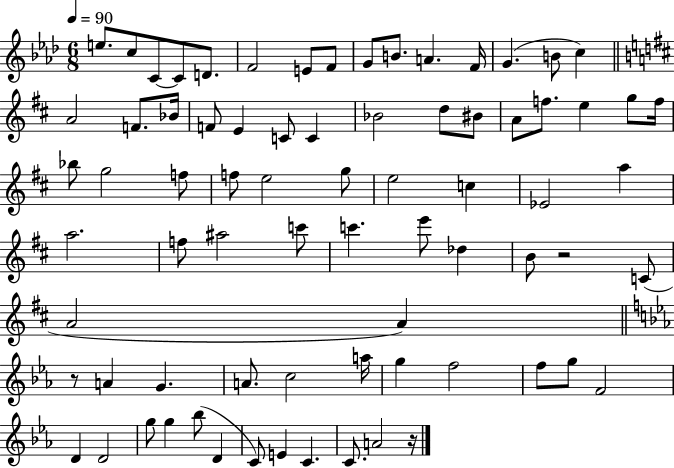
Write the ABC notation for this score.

X:1
T:
M:6/8
L:1/8
Q:1/4=90
K:Ab
=e3/2 c C- C =D3/2 | F4 =E F | G =B3/2 =A3 F/2 | (G3 =B c2) ||
K:D
A4 =F3/2 _B/2 | =F E2 =C =C2 | _B4 d ^B | A =f3/2 e2 g =f/2 |
_b g4 =f | =f e4 g | e4 =c2 | _E4 a2 |
a6 | =f ^a4 =c' | =c'3 e' _d2 | B z4 (=C |
A4 A2) ||
K:Eb
z =A2 G3 | =A3/2 c4 =a/2 | g2 f4 | f g F4 |
D2 D4 | g g2 (b D2 | C) =E2 C3 | C3/2 =A4 z/2 |]